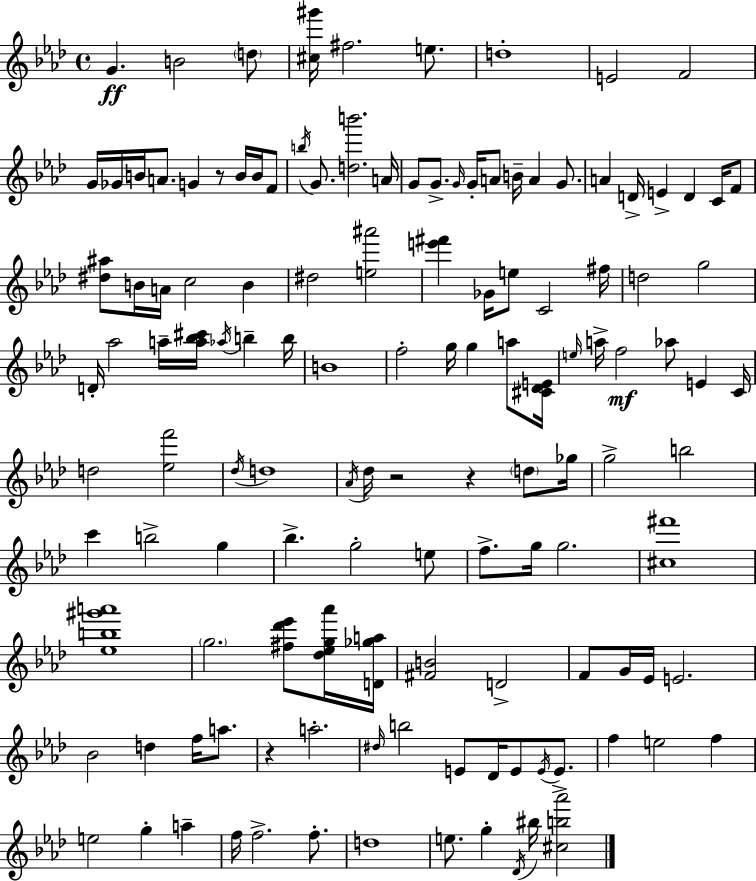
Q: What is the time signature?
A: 4/4